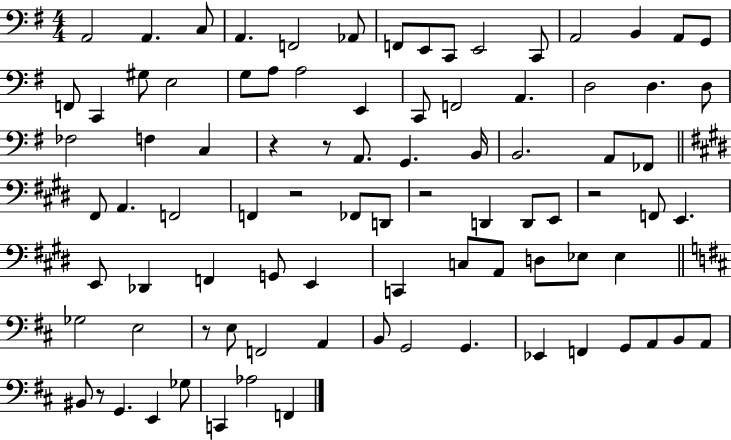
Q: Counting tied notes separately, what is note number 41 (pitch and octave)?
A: F2